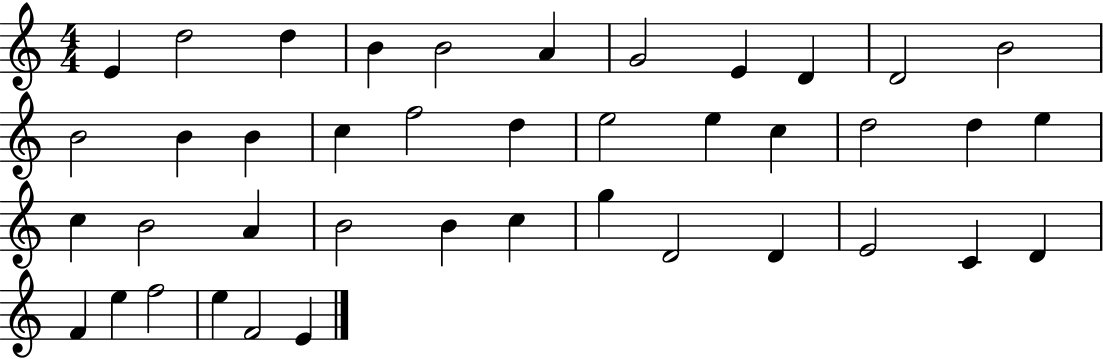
X:1
T:
M:4/4
L:1/8
K:C
E2 d4 d2 | B2 B4 A2 | G4 E2 D2 | D4 B4 |
B4 B2 B2 | c2 f4 d2 | e4 e2 c2 | d4 d2 e2 |
c2 B4 A2 | B4 B2 c2 | g2 D4 D2 | E4 C2 D2 |
F2 e2 f4 | e2 F4 E2 |]